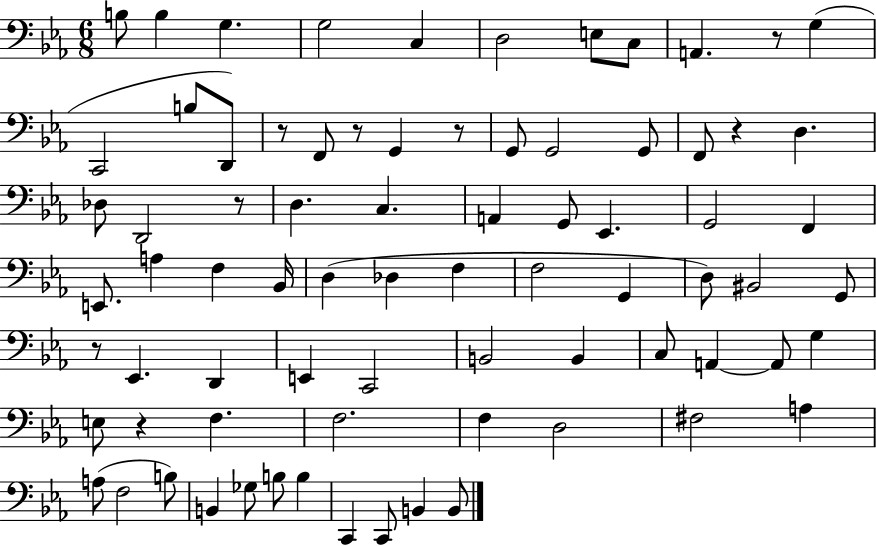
X:1
T:
M:6/8
L:1/8
K:Eb clef=bass
=B, =B,2 G,3 | G,4 C,2 | D,4 =E, C, | =A,,3 z (G,2 |
C,,4 =B, D,,) | z F,, z G,,2 z | G,, G,,4 G,, | F,, z2 D,3 |
_D, =D,,4 z | D,3 C,3 | =A,,2 G,, E,,3 | G,,4 F,,2 |
=E,,3/2 =A,2 F,2 B,,/2 | (D,2 _D,2 F,2 | F,4 G,,2 | D,) ^B,,4 G,, |
z E,,3 D,,2 | =E,,2 C,,4 | =B,,4 =B,,2 | C, =A,,2- =A,, G,2 |
=E, z2 F,3 | F,6 | F,2 D,4 | ^F,4 =A,2 |
(=A, F,4 =B,) | =B,,2 _G, =B, =B,2 | C,,2 C,, =B,,2 =B,, |]